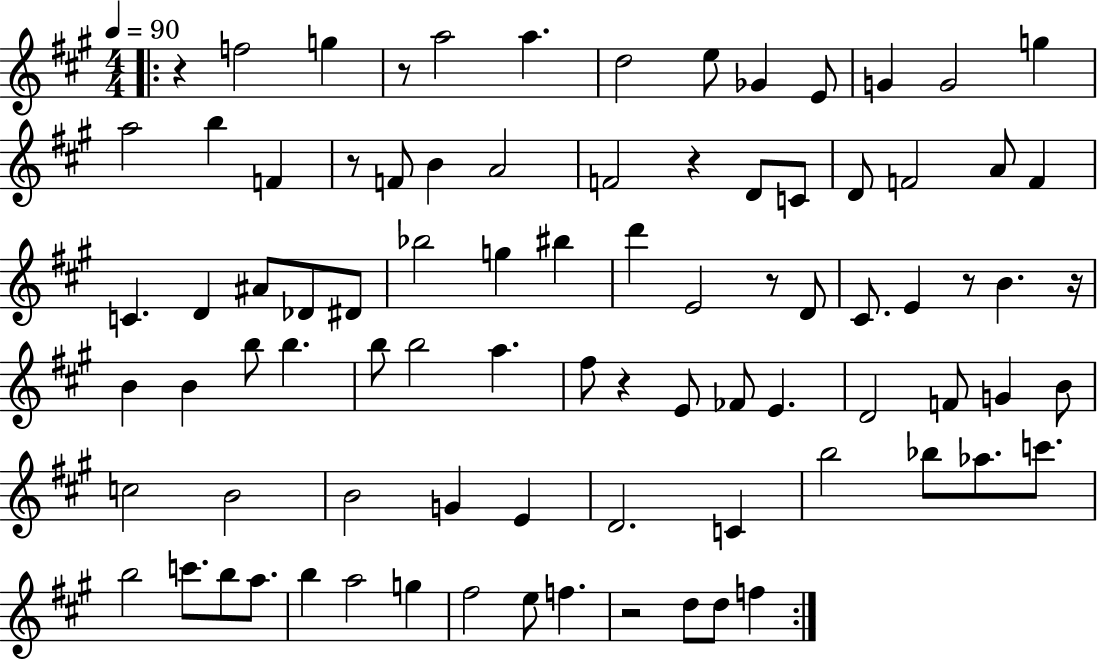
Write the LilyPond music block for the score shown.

{
  \clef treble
  \numericTimeSignature
  \time 4/4
  \key a \major
  \tempo 4 = 90
  \repeat volta 2 { \bar ".|:" r4 f''2 g''4 | r8 a''2 a''4. | d''2 e''8 ges'4 e'8 | g'4 g'2 g''4 | \break a''2 b''4 f'4 | r8 f'8 b'4 a'2 | f'2 r4 d'8 c'8 | d'8 f'2 a'8 f'4 | \break c'4. d'4 ais'8 des'8 dis'8 | bes''2 g''4 bis''4 | d'''4 e'2 r8 d'8 | cis'8. e'4 r8 b'4. r16 | \break b'4 b'4 b''8 b''4. | b''8 b''2 a''4. | fis''8 r4 e'8 fes'8 e'4. | d'2 f'8 g'4 b'8 | \break c''2 b'2 | b'2 g'4 e'4 | d'2. c'4 | b''2 bes''8 aes''8. c'''8. | \break b''2 c'''8. b''8 a''8. | b''4 a''2 g''4 | fis''2 e''8 f''4. | r2 d''8 d''8 f''4 | \break }
}